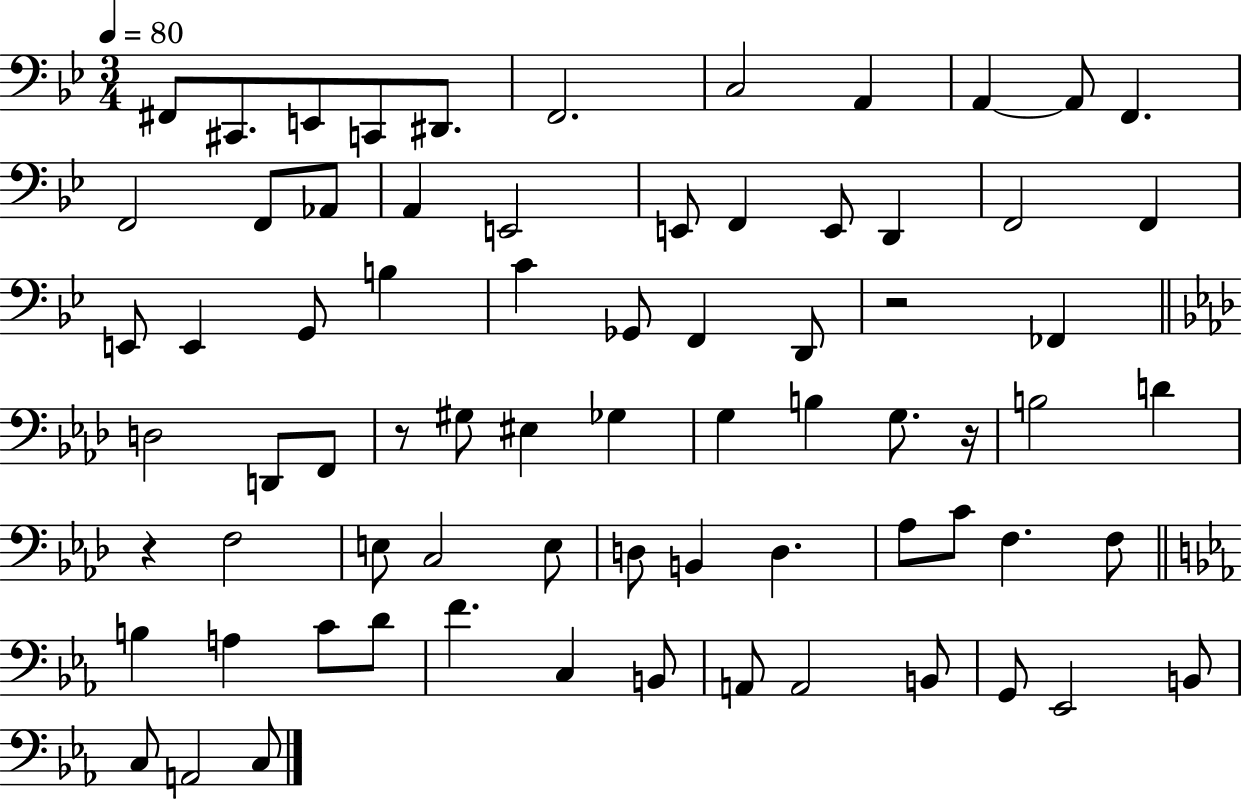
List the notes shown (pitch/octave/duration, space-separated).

F#2/e C#2/e. E2/e C2/e D#2/e. F2/h. C3/h A2/q A2/q A2/e F2/q. F2/h F2/e Ab2/e A2/q E2/h E2/e F2/q E2/e D2/q F2/h F2/q E2/e E2/q G2/e B3/q C4/q Gb2/e F2/q D2/e R/h Fb2/q D3/h D2/e F2/e R/e G#3/e E#3/q Gb3/q G3/q B3/q G3/e. R/s B3/h D4/q R/q F3/h E3/e C3/h E3/e D3/e B2/q D3/q. Ab3/e C4/e F3/q. F3/e B3/q A3/q C4/e D4/e F4/q. C3/q B2/e A2/e A2/h B2/e G2/e Eb2/h B2/e C3/e A2/h C3/e